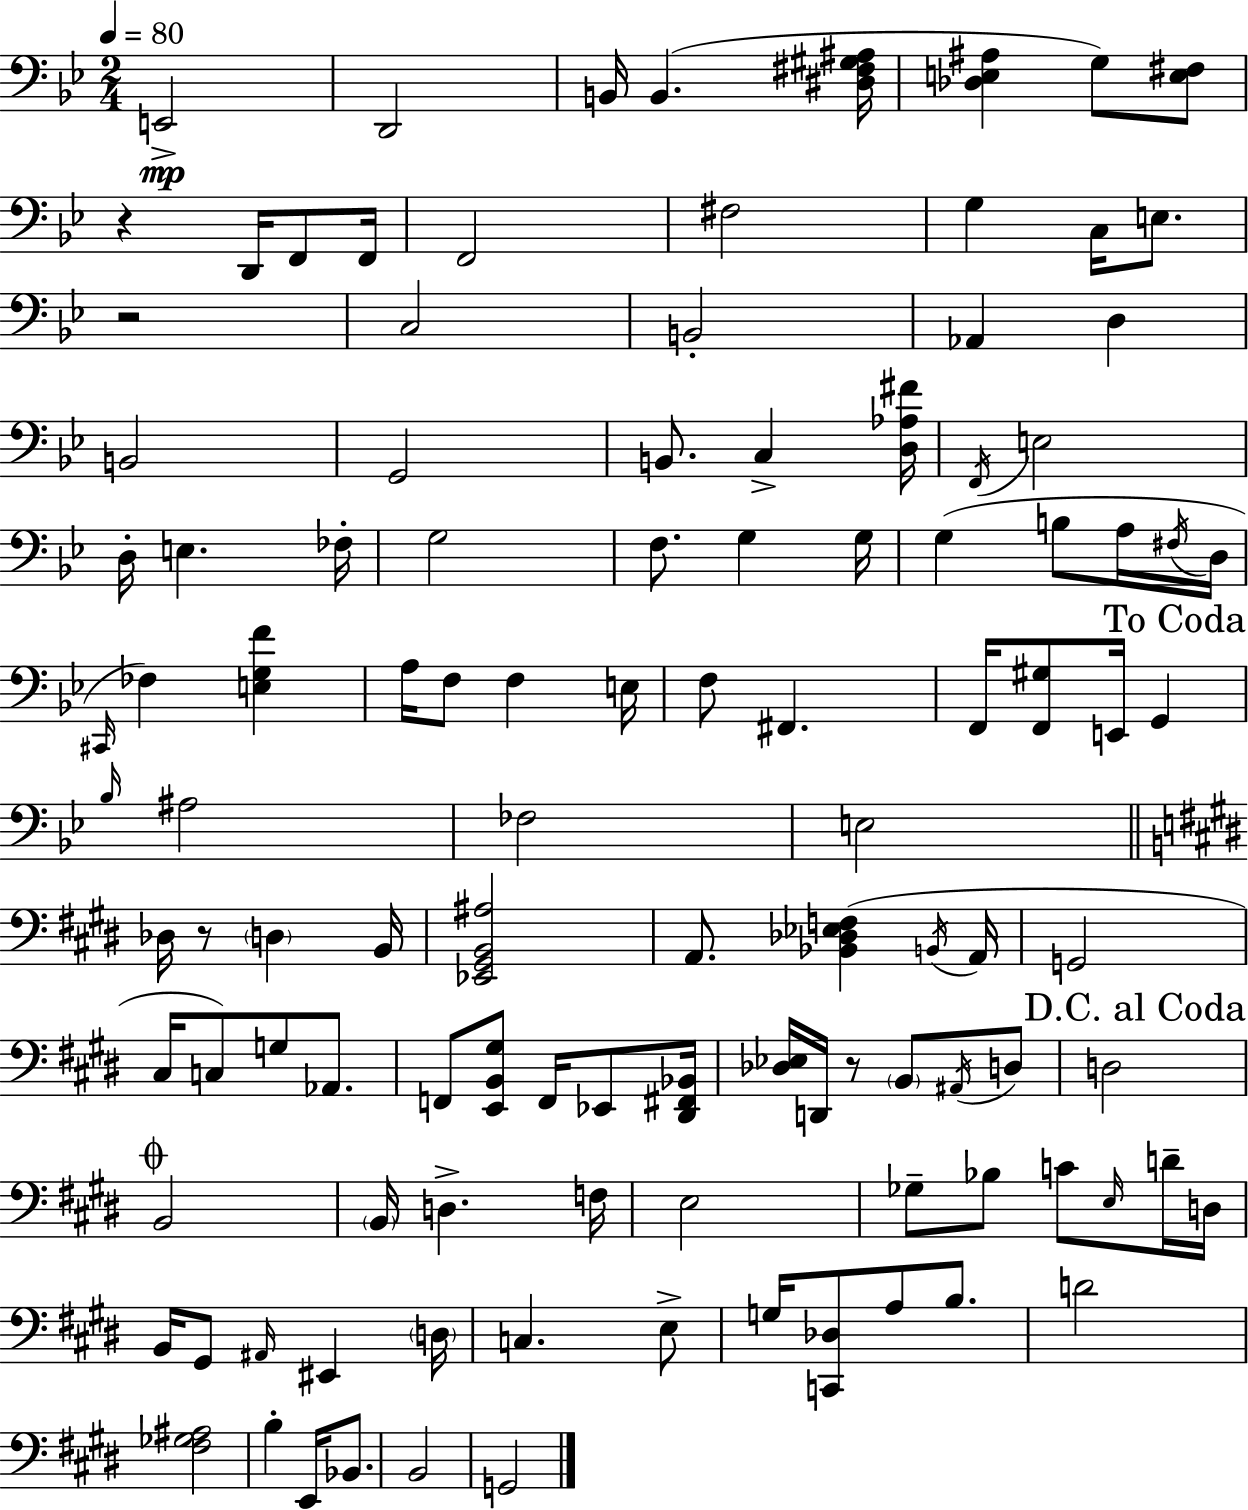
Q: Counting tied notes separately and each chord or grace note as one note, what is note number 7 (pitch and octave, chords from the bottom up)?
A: G3